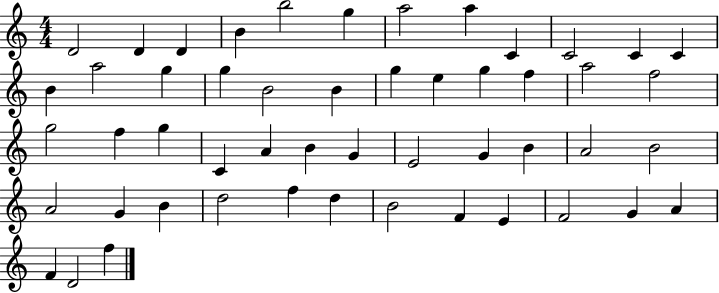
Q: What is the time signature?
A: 4/4